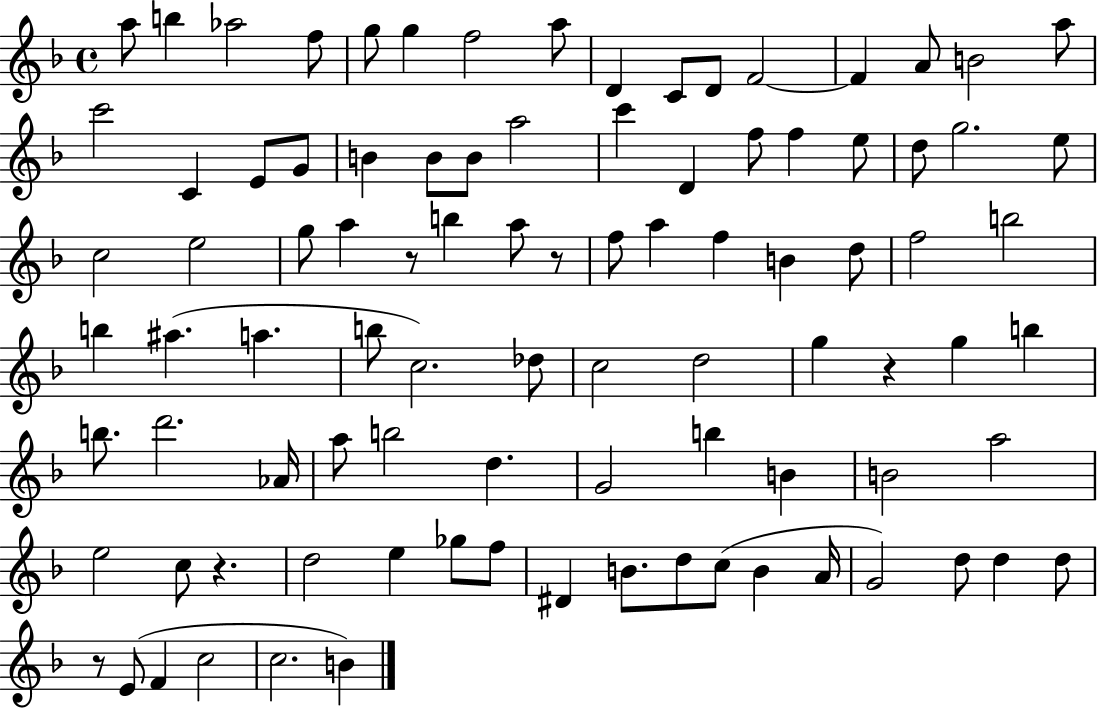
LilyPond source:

{
  \clef treble
  \time 4/4
  \defaultTimeSignature
  \key f \major
  a''8 b''4 aes''2 f''8 | g''8 g''4 f''2 a''8 | d'4 c'8 d'8 f'2~ | f'4 a'8 b'2 a''8 | \break c'''2 c'4 e'8 g'8 | b'4 b'8 b'8 a''2 | c'''4 d'4 f''8 f''4 e''8 | d''8 g''2. e''8 | \break c''2 e''2 | g''8 a''4 r8 b''4 a''8 r8 | f''8 a''4 f''4 b'4 d''8 | f''2 b''2 | \break b''4 ais''4.( a''4. | b''8 c''2.) des''8 | c''2 d''2 | g''4 r4 g''4 b''4 | \break b''8. d'''2. aes'16 | a''8 b''2 d''4. | g'2 b''4 b'4 | b'2 a''2 | \break e''2 c''8 r4. | d''2 e''4 ges''8 f''8 | dis'4 b'8. d''8 c''8( b'4 a'16 | g'2) d''8 d''4 d''8 | \break r8 e'8( f'4 c''2 | c''2. b'4) | \bar "|."
}